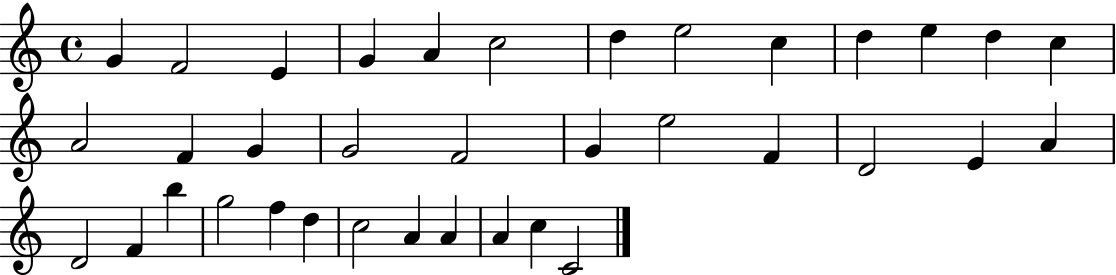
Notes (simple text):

G4/q F4/h E4/q G4/q A4/q C5/h D5/q E5/h C5/q D5/q E5/q D5/q C5/q A4/h F4/q G4/q G4/h F4/h G4/q E5/h F4/q D4/h E4/q A4/q D4/h F4/q B5/q G5/h F5/q D5/q C5/h A4/q A4/q A4/q C5/q C4/h